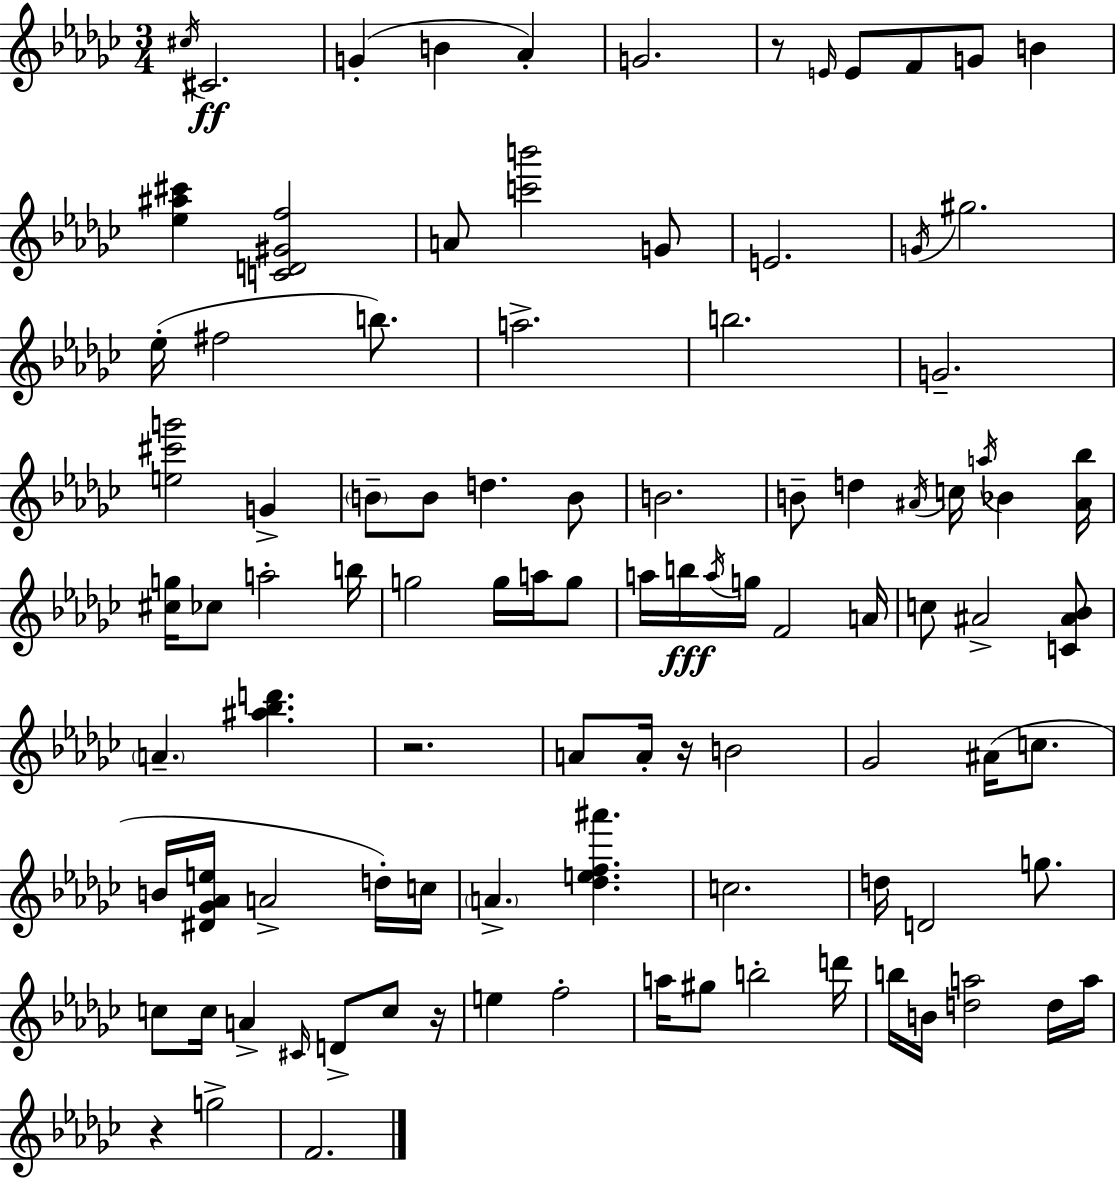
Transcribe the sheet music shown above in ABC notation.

X:1
T:
M:3/4
L:1/8
K:Ebm
{/^c/2} !ff!^C6 | (.=G2 =B2 .A2) | =G6 | z {=E/2} =E F =G =B2 |
[e^a^c']2 [=C=D^Gf]4 | =A [=c'=b']4 =G | =E6 | {/=G/2} ^g6 |
(.e/2 ^f4 =b3/2) | !accent!=a6 | =b6 | !tenuto!=G6 |
[=e^c'=g']4 !accent!=G2 | !tenuto!=B =B =d3 =B | =B6 | !tenuto!=B =d2 {/^A/2} =c/2 {/=a/2} _B2 [^A_b]/2 |
[^c=g]/2 _c .=a4 =b/2 | =g4 =g/2 =a/2 =g | =a/2 !fff!=b/2 {/=a/2} =g/2 F4 =A/2 | =c !accent!^A4 [=C^AB] |
!tenuto!=A3 [^ab=d']3 | z6 | =A .=A/2 z/2 =B4 | G4 (^A/2 =c3/2 |
=B/2 [^DGA=e]/2 !accent!=A4 .=d/2) =c/2 | !accent!=A3 [d=ef^a']3 | =c6 | =d/2 =D4 =g3/2 |
=c =c/2 !accent!=A2 {^C/2} !accent!=D =c z/2 | =e2 .f4 | =a/2 ^g .=b4 =d'/2 | =b/2 =B/2 [=d=a]4 =d/2 =a/2 |
z2 !accent!=g4 | F6 |]